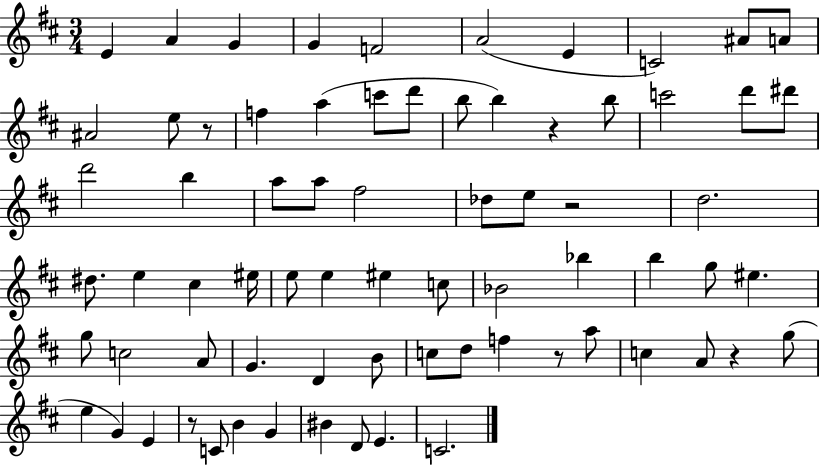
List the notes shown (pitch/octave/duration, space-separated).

E4/q A4/q G4/q G4/q F4/h A4/h E4/q C4/h A#4/e A4/e A#4/h E5/e R/e F5/q A5/q C6/e D6/e B5/e B5/q R/q B5/e C6/h D6/e D#6/e D6/h B5/q A5/e A5/e F#5/h Db5/e E5/e R/h D5/h. D#5/e. E5/q C#5/q E#5/s E5/e E5/q E#5/q C5/e Bb4/h Bb5/q B5/q G5/e E#5/q. G5/e C5/h A4/e G4/q. D4/q B4/e C5/e D5/e F5/q R/e A5/e C5/q A4/e R/q G5/e E5/q G4/q E4/q R/e C4/e B4/q G4/q B#4/q D4/e E4/q. C4/h.